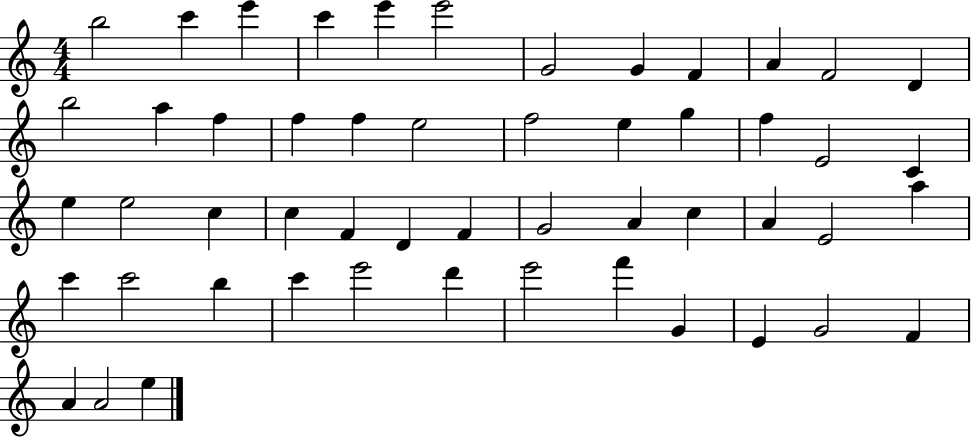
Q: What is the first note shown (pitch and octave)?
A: B5